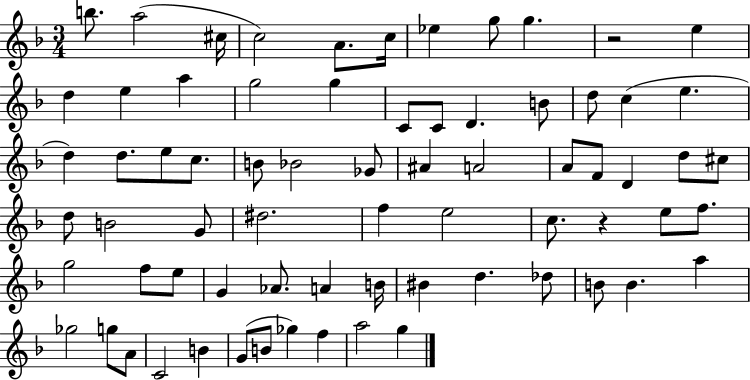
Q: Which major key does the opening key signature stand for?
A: F major